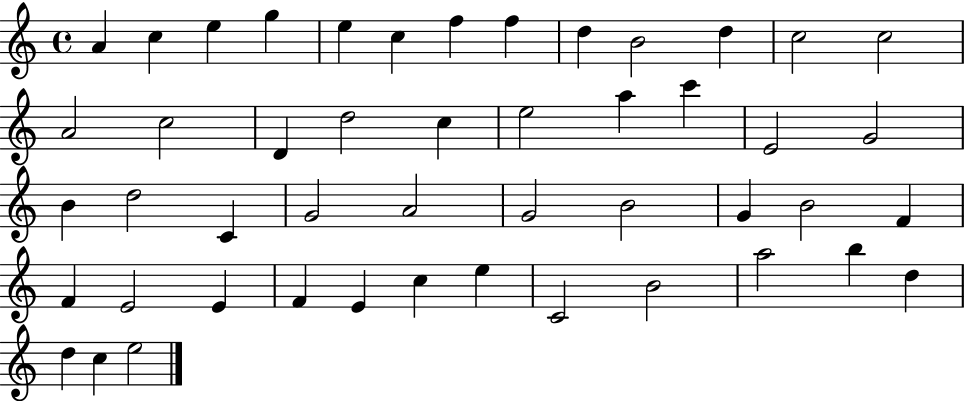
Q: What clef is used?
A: treble